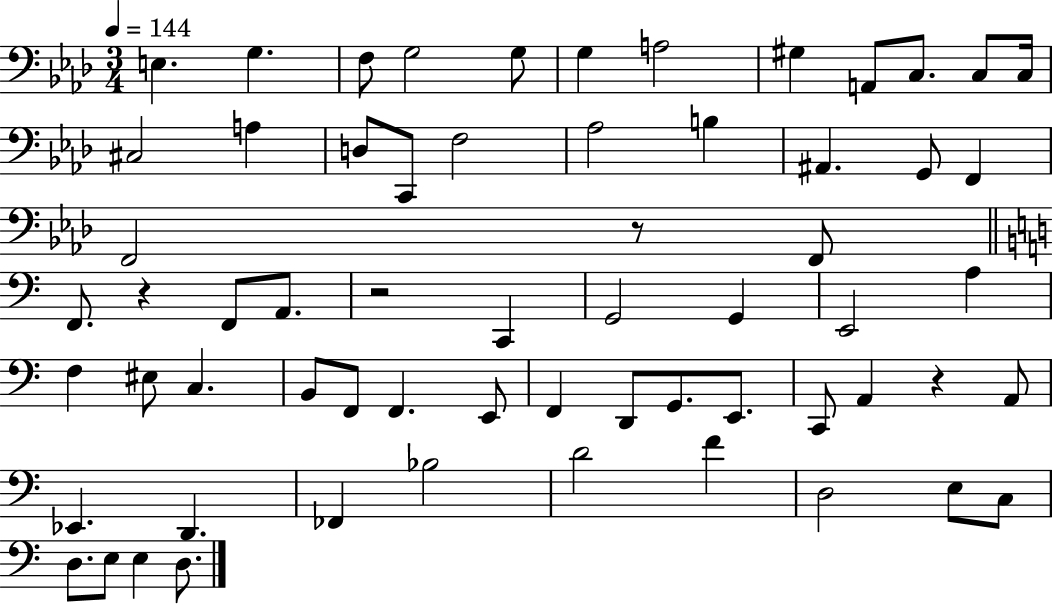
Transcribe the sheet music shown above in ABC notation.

X:1
T:
M:3/4
L:1/8
Q:1/4=144
K:Ab clef=bass
=E,3 G,3 | F, G,4 G, | G,2 =A,4 | ^G,2 =A,, C,3/2 C, C,/2 |
^C,4 =A,2 | =D, C,, F,4 | A,4 =B,2 | ^A,,3 G,, F,,2 |
F,,4 z F,, ||
K:Am clef=bass
F,,3/2 z2 F,, A,,3/2 | z4 C,,2 | G,,4 G,,2 | E,,4 A,2 |
F,2 ^E, C,3 | B,, F,, F,,3 E,, | F,,2 D,, G,,3/2 E,,3/2 | C,, A,,2 z2 A,, |
_E,,3 D,,3 | _F,,2 _B,4 | D4 F2 | D,4 E, C, |
D,3/2 E, E,2 D,3/2 |]